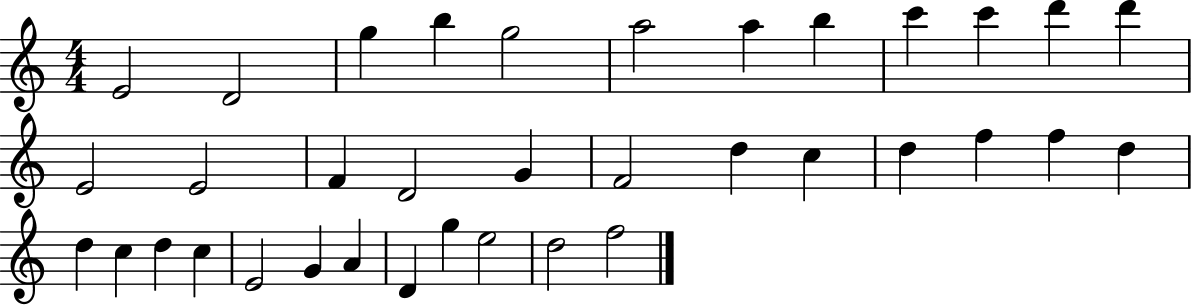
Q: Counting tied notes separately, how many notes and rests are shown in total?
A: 36